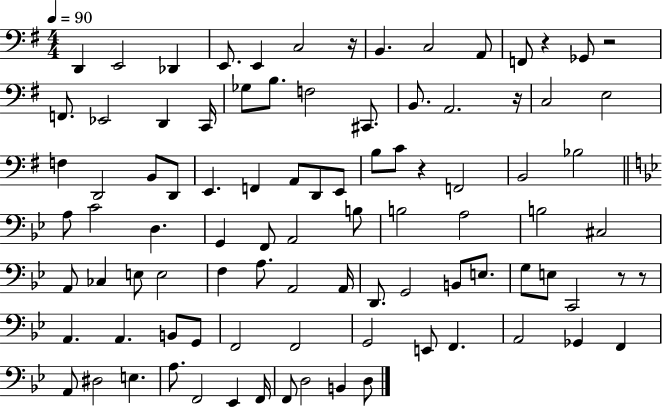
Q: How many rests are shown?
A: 7